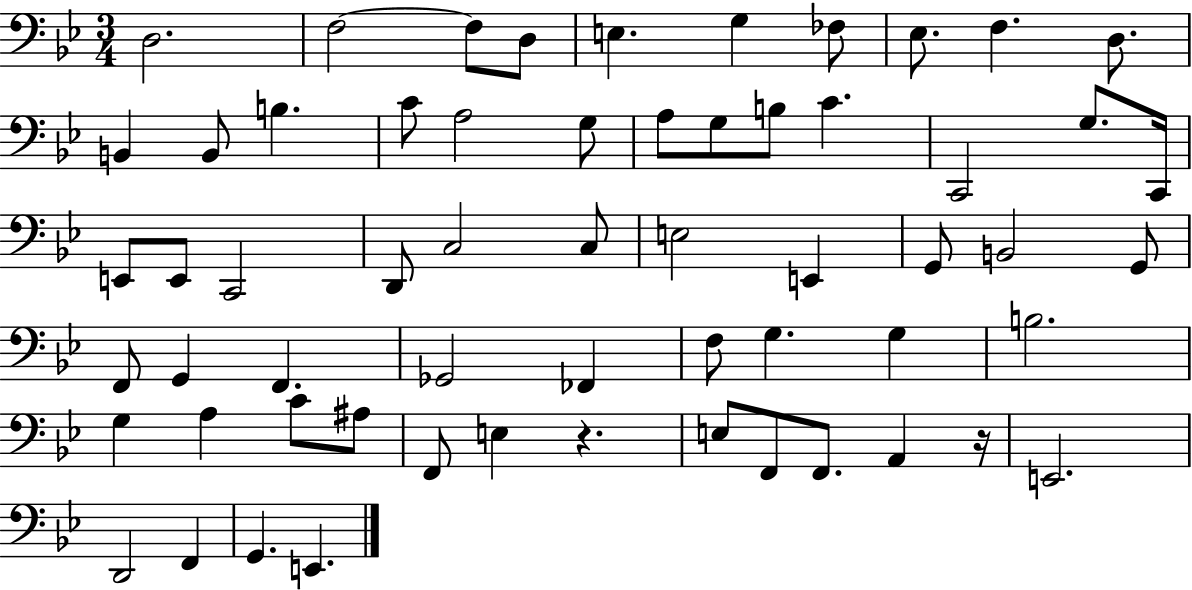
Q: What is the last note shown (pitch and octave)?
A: E2